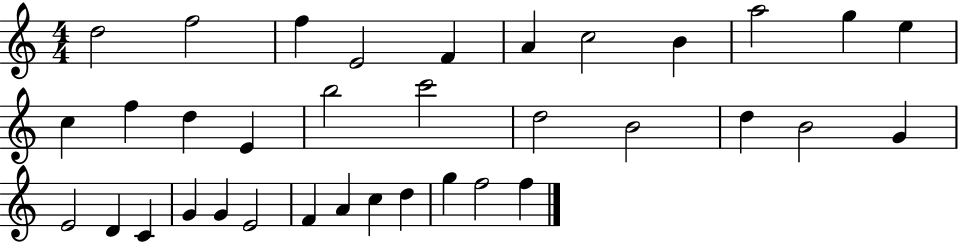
{
  \clef treble
  \numericTimeSignature
  \time 4/4
  \key c \major
  d''2 f''2 | f''4 e'2 f'4 | a'4 c''2 b'4 | a''2 g''4 e''4 | \break c''4 f''4 d''4 e'4 | b''2 c'''2 | d''2 b'2 | d''4 b'2 g'4 | \break e'2 d'4 c'4 | g'4 g'4 e'2 | f'4 a'4 c''4 d''4 | g''4 f''2 f''4 | \break \bar "|."
}